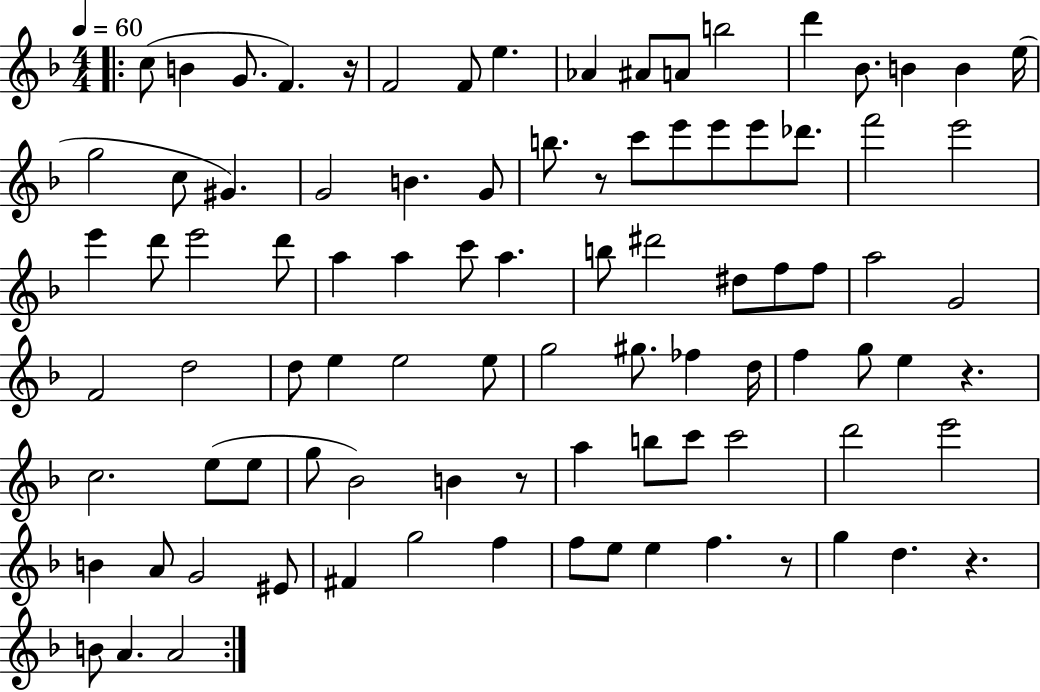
{
  \clef treble
  \numericTimeSignature
  \time 4/4
  \key f \major
  \tempo 4 = 60
  \repeat volta 2 { \bar ".|:" c''8( b'4 g'8. f'4.) r16 | f'2 f'8 e''4. | aes'4 ais'8 a'8 b''2 | d'''4 bes'8. b'4 b'4 e''16( | \break g''2 c''8 gis'4.) | g'2 b'4. g'8 | b''8. r8 c'''8 e'''8 e'''8 e'''8 des'''8. | f'''2 e'''2 | \break e'''4 d'''8 e'''2 d'''8 | a''4 a''4 c'''8 a''4. | b''8 dis'''2 dis''8 f''8 f''8 | a''2 g'2 | \break f'2 d''2 | d''8 e''4 e''2 e''8 | g''2 gis''8. fes''4 d''16 | f''4 g''8 e''4 r4. | \break c''2. e''8( e''8 | g''8 bes'2) b'4 r8 | a''4 b''8 c'''8 c'''2 | d'''2 e'''2 | \break b'4 a'8 g'2 eis'8 | fis'4 g''2 f''4 | f''8 e''8 e''4 f''4. r8 | g''4 d''4. r4. | \break b'8 a'4. a'2 | }
}